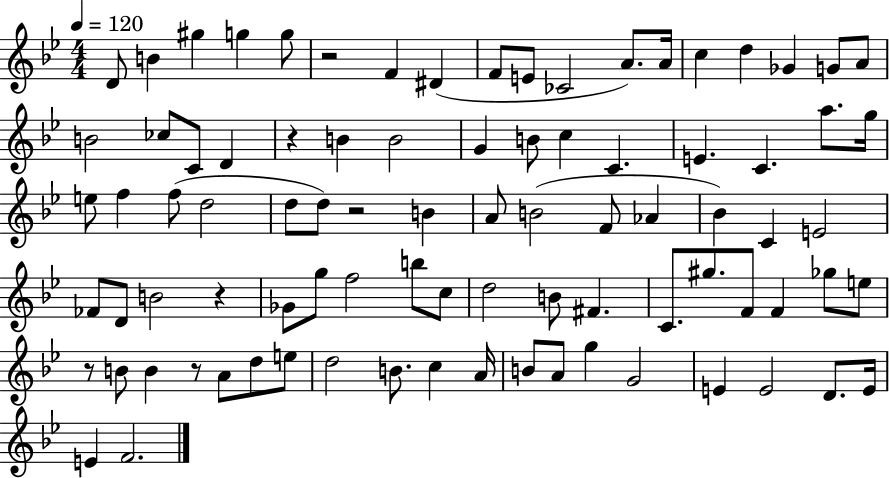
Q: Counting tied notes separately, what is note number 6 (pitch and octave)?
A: F4